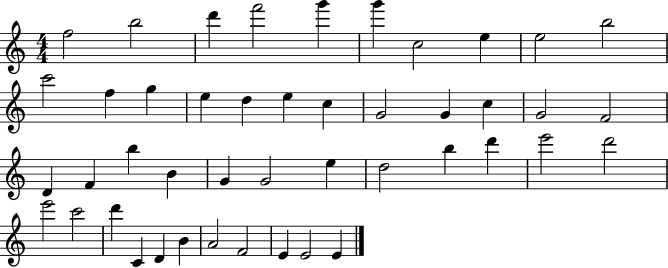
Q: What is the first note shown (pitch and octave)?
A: F5